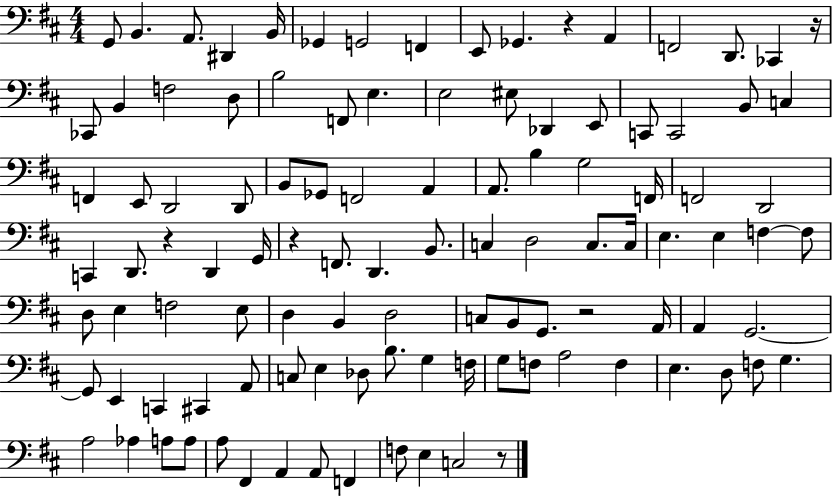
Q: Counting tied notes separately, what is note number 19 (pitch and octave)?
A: B3